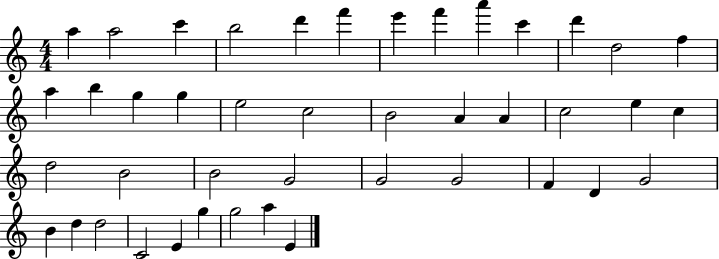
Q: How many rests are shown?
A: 0